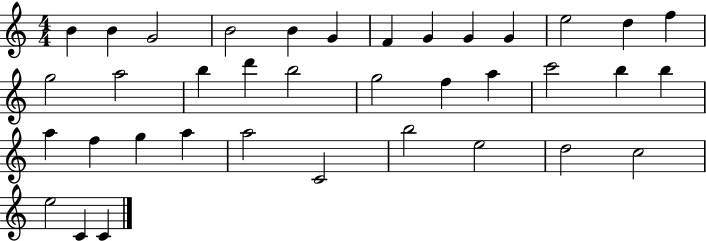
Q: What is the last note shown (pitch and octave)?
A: C4